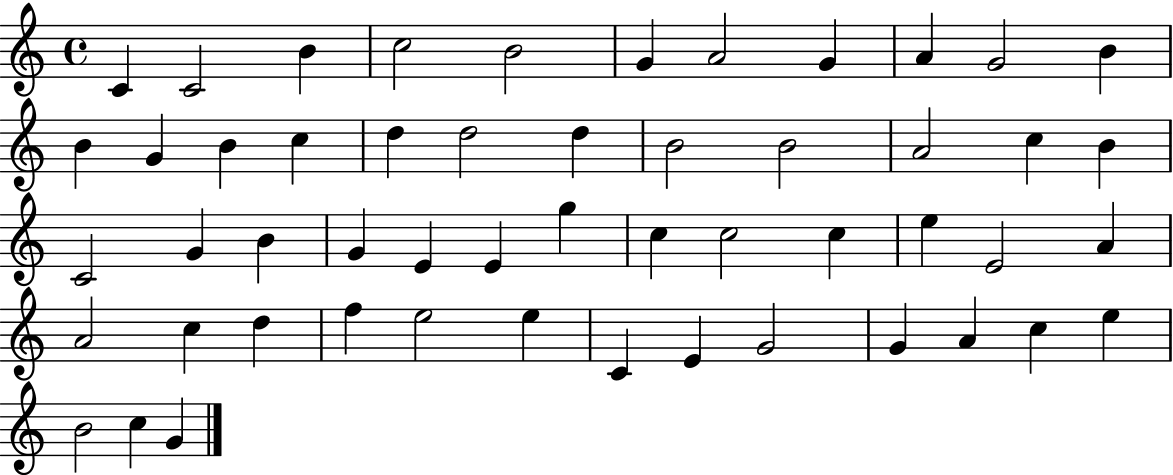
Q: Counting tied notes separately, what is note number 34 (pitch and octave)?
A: E5